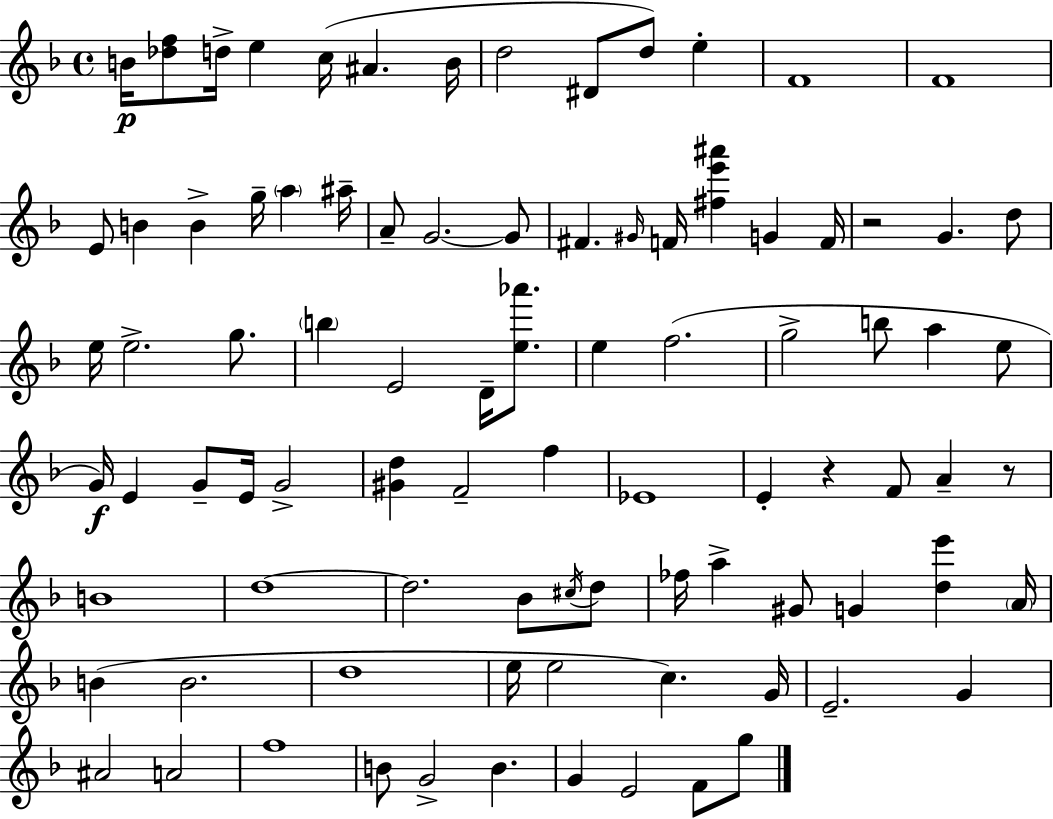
B4/s [Db5,F5]/e D5/s E5/q C5/s A#4/q. B4/s D5/h D#4/e D5/e E5/q F4/w F4/w E4/e B4/q B4/q G5/s A5/q A#5/s A4/e G4/h. G4/e F#4/q. {G#4/s} F4/s [F#5,E6,A#6]/q G4/q F4/s R/h G4/q. D5/e E5/s E5/h. G5/e. B5/q E4/h D4/s [E5,Ab6]/e. E5/q F5/h. G5/h B5/e A5/q E5/e G4/s E4/q G4/e E4/s G4/h [G#4,D5]/q F4/h F5/q Eb4/w E4/q R/q F4/e A4/q R/e B4/w D5/w D5/h. Bb4/e {C#5/s} D5/e Fb5/s A5/q G#4/e G4/q [D5,E6]/q A4/s B4/q B4/h. D5/w E5/s E5/h C5/q. G4/s E4/h. G4/q A#4/h A4/h F5/w B4/e G4/h B4/q. G4/q E4/h F4/e G5/e